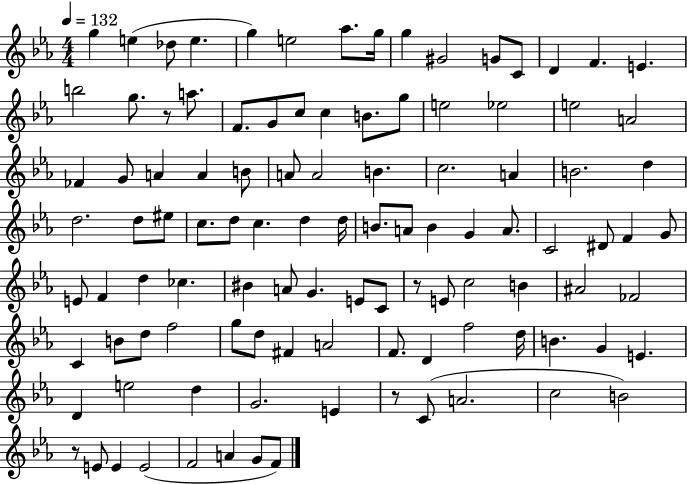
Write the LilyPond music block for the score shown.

{
  \clef treble
  \numericTimeSignature
  \time 4/4
  \key ees \major
  \tempo 4 = 132
  g''4 e''4( des''8 e''4. | g''4) e''2 aes''8. g''16 | g''4 gis'2 g'8 c'8 | d'4 f'4. e'4. | \break b''2 g''8. r8 a''8. | f'8. g'8 c''8 c''4 b'8. g''8 | e''2 ees''2 | e''2 a'2 | \break fes'4 g'8 a'4 a'4 b'8 | a'8 a'2 b'4. | c''2. a'4 | b'2. d''4 | \break d''2. d''8 eis''8 | c''8. d''8 c''4. d''4 d''16 | b'8. a'8 b'4 g'4 a'8. | c'2 dis'8 f'4 g'8 | \break e'8 f'4 d''4 ces''4. | bis'4 a'8 g'4. e'8 c'8 | r8 e'8 c''2 b'4 | ais'2 fes'2 | \break c'4 b'8 d''8 f''2 | g''8 d''8 fis'4 a'2 | f'8. d'4 f''2 d''16 | b'4. g'4 e'4. | \break d'4 e''2 d''4 | g'2. e'4 | r8 c'8( a'2. | c''2 b'2) | \break r8 e'8 e'4 e'2( | f'2 a'4 g'8 f'8) | \bar "|."
}